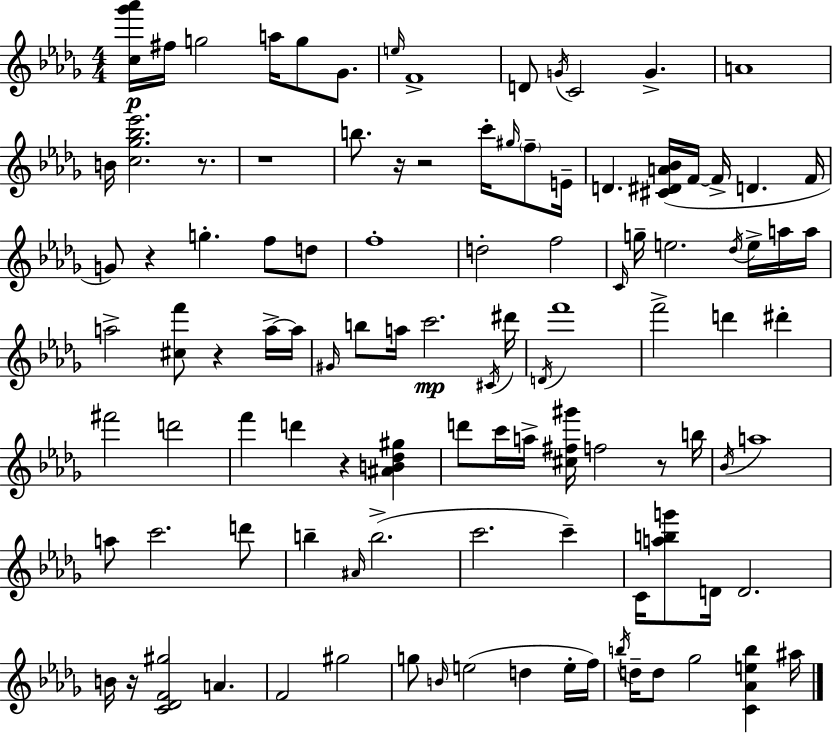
X:1
T:
M:4/4
L:1/8
K:Bbm
!p![cg'a']/2 ^f/2 =g4 =a/2 =g _G3/2 | {=e/2} !accent!F8 | =D {/=G/2} C4 !accent!=G3 | =A8 |
=B/2 [cg_be']6 z3/2 | z8 | =b3/2 z/2 z4 .c'/2 {^g/2} !tenuto!f !tenuto!=E/2 | =D3 ([^C^D=AB]/2 F/2- !accent!F/2 =D3 F/2 |
=G) z2 .=g3 f =d | .f8 | .=d4 f4 | {C/2} !tenuto!=g/2 =e6 {/d/2} !accent!=e/2 =a/2 =a/2 |
!accent!=a4 [^cf'] z2 !accent!=a/2- =a/2 | {^G/2} =b =a/2 !mp!c'6 {/^C/2} ^d'/2 | {/=D/2} f'8 | !accent!f'4 =d'2 .^d'2 |
^f'4 =d'4 | f'2 =d'2 z2 [^A=B_d^g]2 | =d' c'/2 !accent!=a/2 [^c^f^g']/2 =f4 z =b/2 | {/B/2} =a8 |
=a c'6 =d' | !tenuto!=b2 {^A/2} (!accent!=b6 | c'6 !tenuto!c'2) | C/2 [=a=b=g'] =D/2 =D6 |
=B/2 z/2 [CDF^g]4 =A3 | F4 ^g4 | =g {=B/2} (=e4 =d2 .=e/2 f/2) | {/=b/2} !tenuto!=d/2 =d g4 [CA=e=b]2 ^a/2 |]